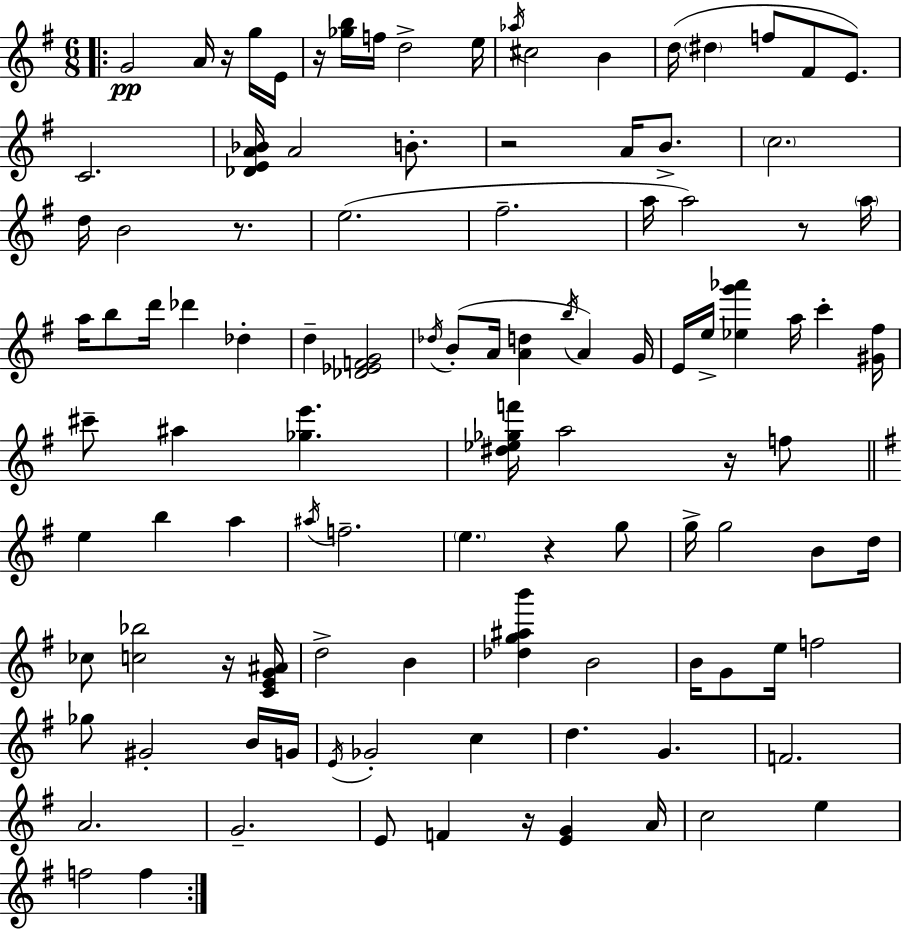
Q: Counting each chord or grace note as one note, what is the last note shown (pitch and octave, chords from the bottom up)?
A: F5